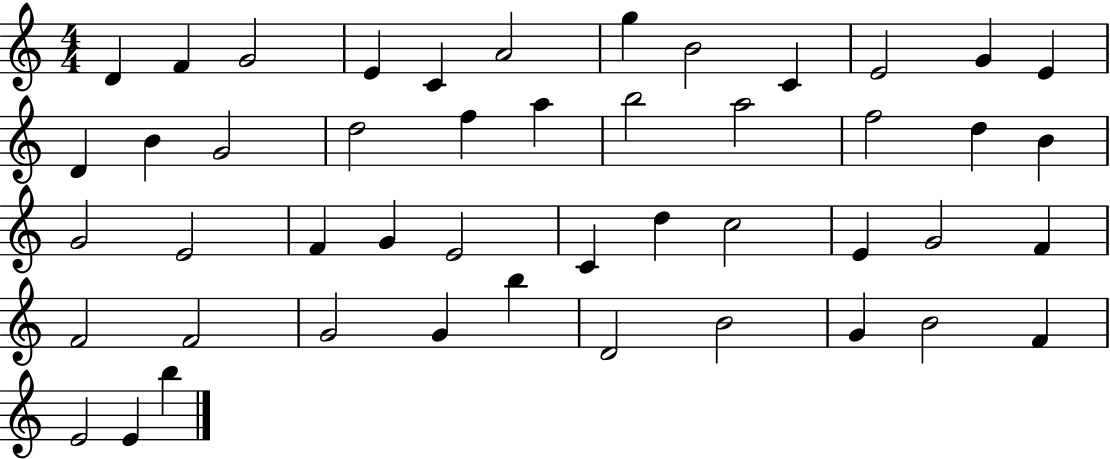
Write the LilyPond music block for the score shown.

{
  \clef treble
  \numericTimeSignature
  \time 4/4
  \key c \major
  d'4 f'4 g'2 | e'4 c'4 a'2 | g''4 b'2 c'4 | e'2 g'4 e'4 | \break d'4 b'4 g'2 | d''2 f''4 a''4 | b''2 a''2 | f''2 d''4 b'4 | \break g'2 e'2 | f'4 g'4 e'2 | c'4 d''4 c''2 | e'4 g'2 f'4 | \break f'2 f'2 | g'2 g'4 b''4 | d'2 b'2 | g'4 b'2 f'4 | \break e'2 e'4 b''4 | \bar "|."
}